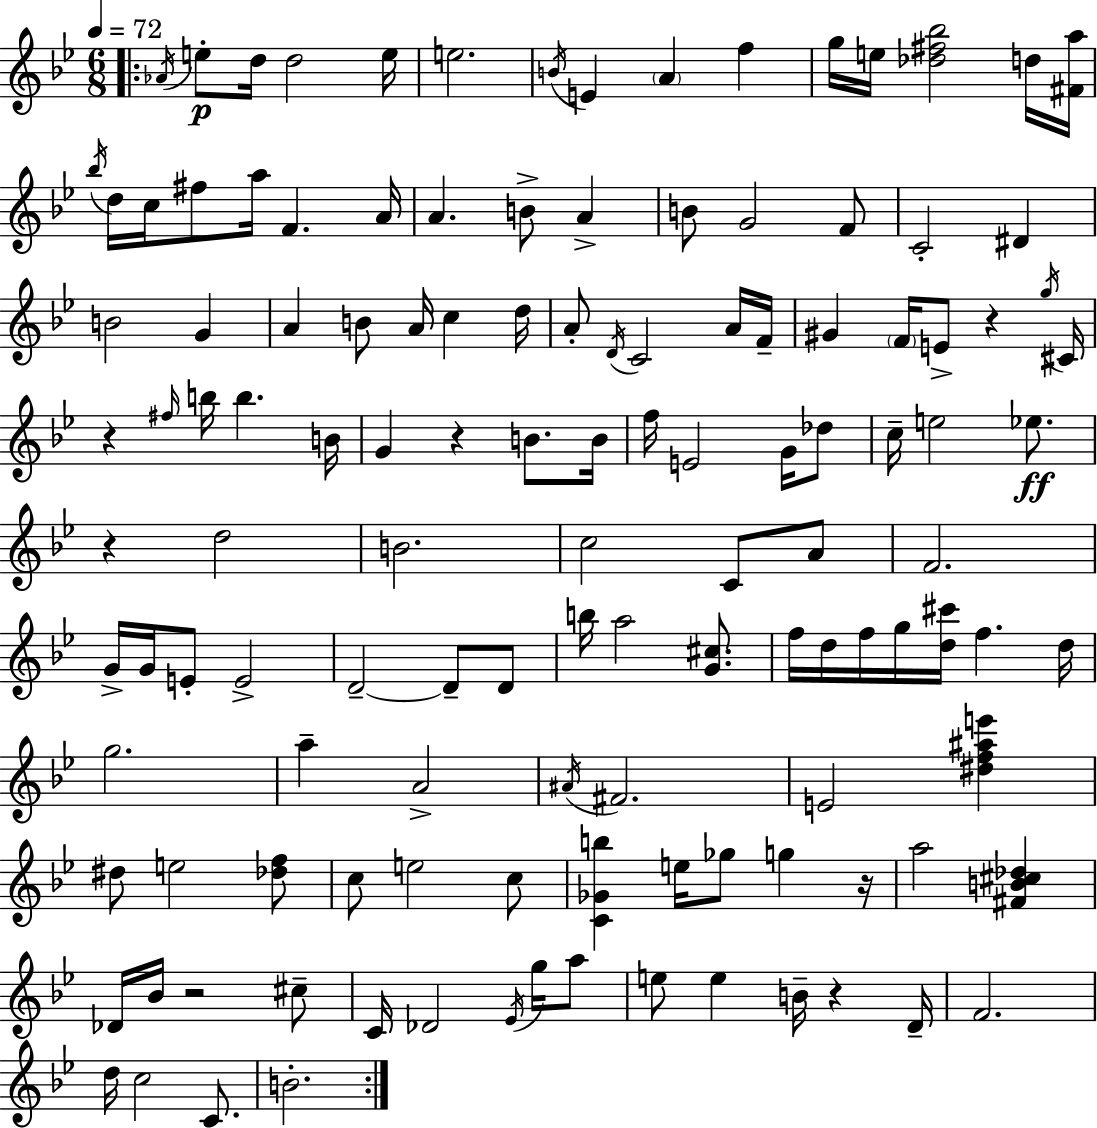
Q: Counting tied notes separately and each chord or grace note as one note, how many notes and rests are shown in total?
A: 127